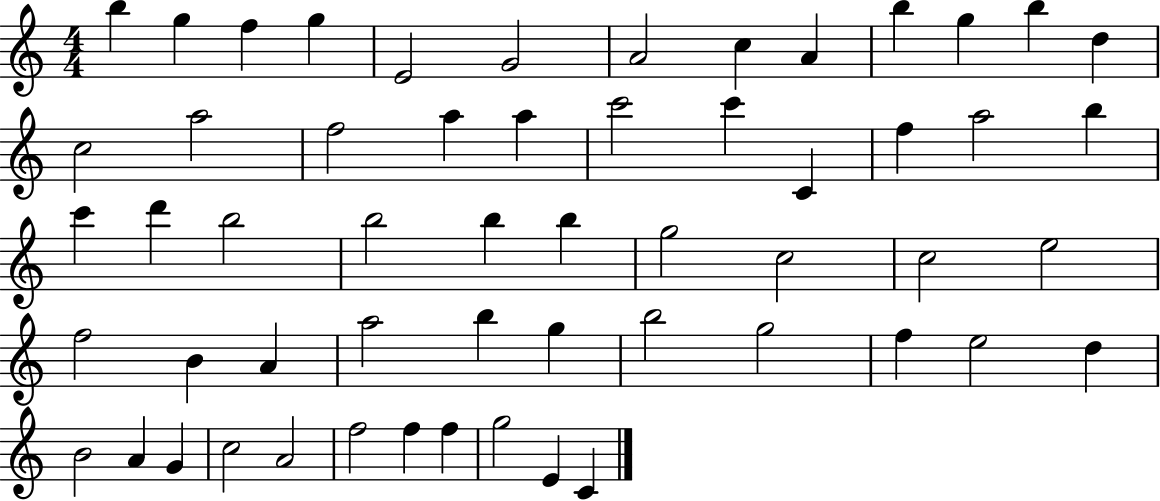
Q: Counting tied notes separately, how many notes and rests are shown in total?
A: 56